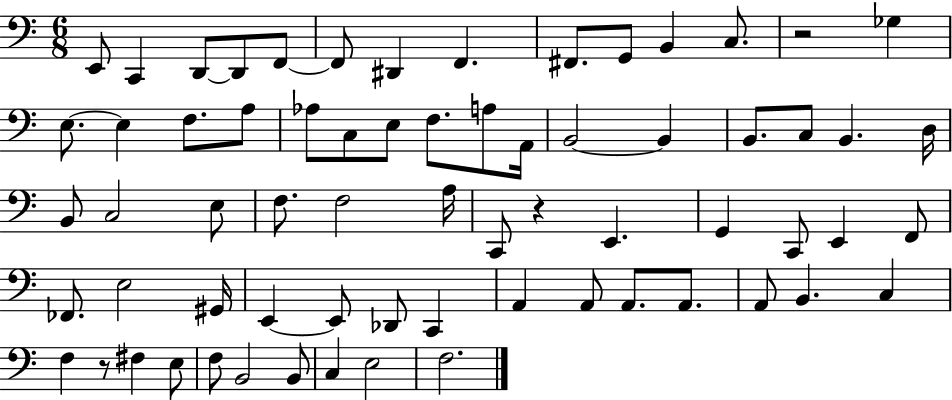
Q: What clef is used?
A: bass